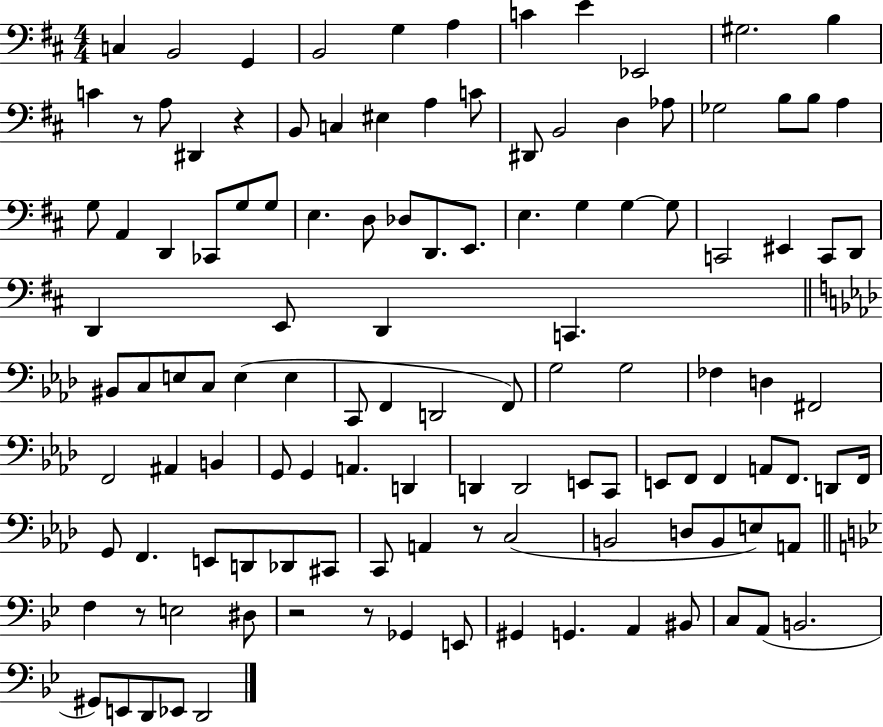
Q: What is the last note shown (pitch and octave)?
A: D2